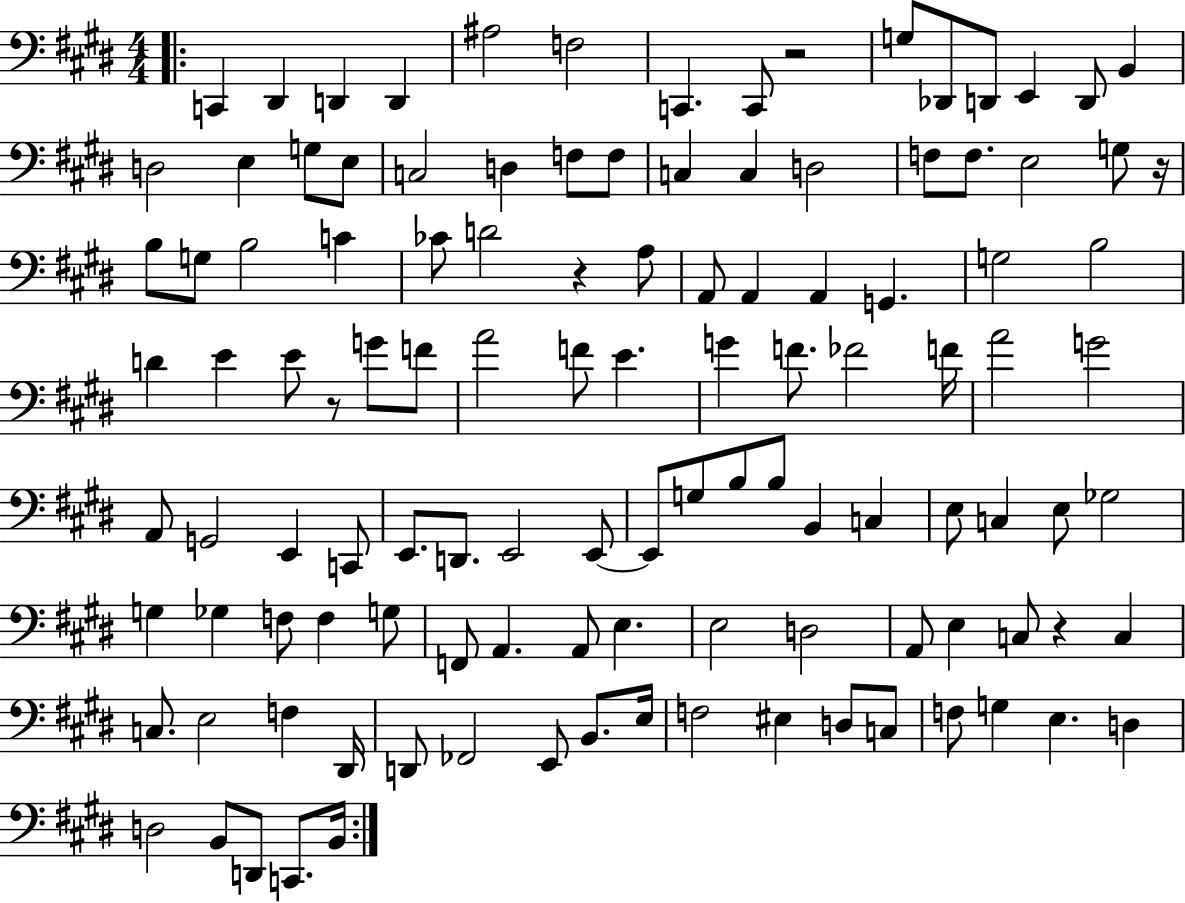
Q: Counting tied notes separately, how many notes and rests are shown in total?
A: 116